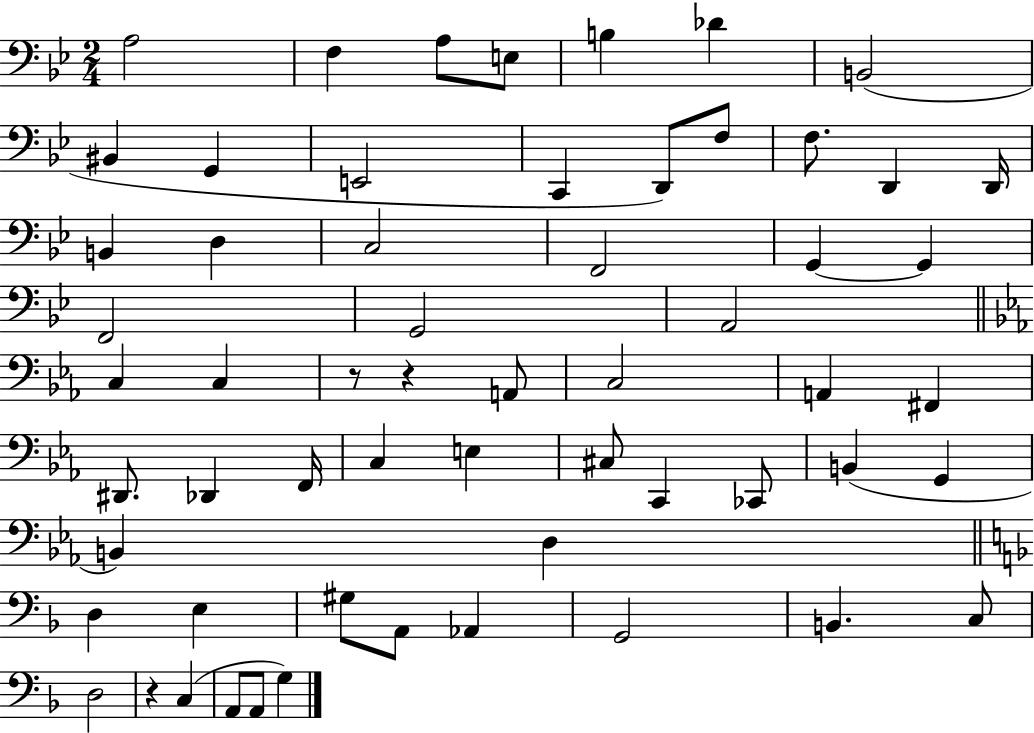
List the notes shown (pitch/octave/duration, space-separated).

A3/h F3/q A3/e E3/e B3/q Db4/q B2/h B#2/q G2/q E2/h C2/q D2/e F3/e F3/e. D2/q D2/s B2/q D3/q C3/h F2/h G2/q G2/q F2/h G2/h A2/h C3/q C3/q R/e R/q A2/e C3/h A2/q F#2/q D#2/e. Db2/q F2/s C3/q E3/q C#3/e C2/q Cb2/e B2/q G2/q B2/q D3/q D3/q E3/q G#3/e A2/e Ab2/q G2/h B2/q. C3/e D3/h R/q C3/q A2/e A2/e G3/q